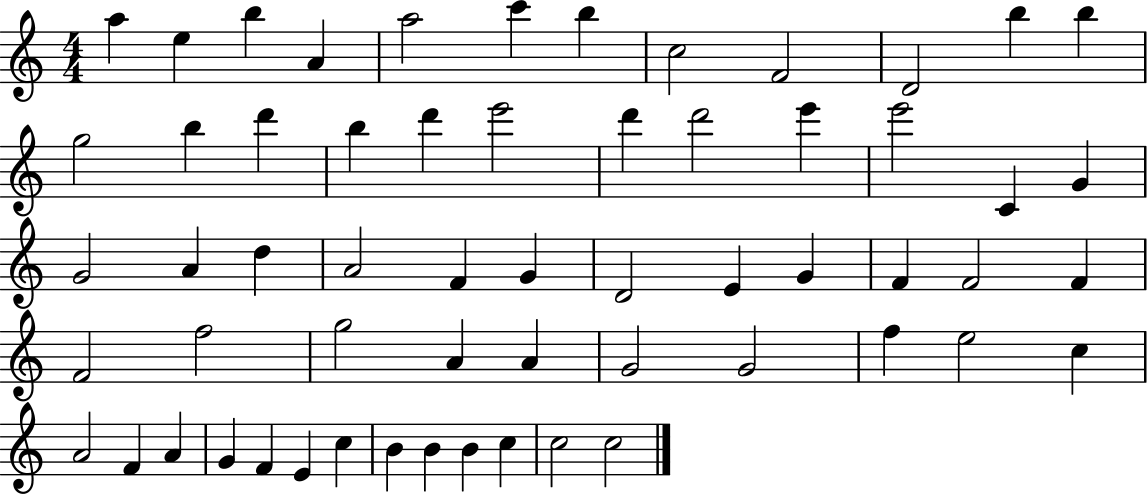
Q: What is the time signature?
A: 4/4